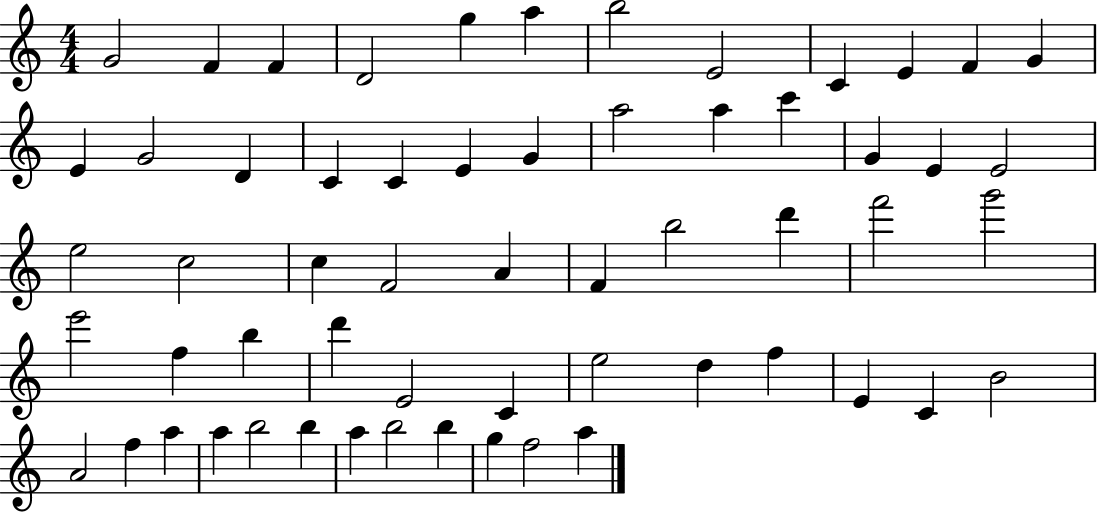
X:1
T:
M:4/4
L:1/8
K:C
G4 F2 F2 | D4 g2 a2 | b4 E4 | C2 E2 F2 G2 |
E2 G4 D2 | C2 C2 E2 G2 | a4 a2 c'2 | G2 E2 E4 |
e4 c4 | c2 F4 A2 | F2 b4 d'2 | f'4 g'4 |
e'4 f2 b2 | d'2 E4 C2 | e4 d2 f2 | E2 C2 B4 |
A4 f2 a2 | a2 b4 b2 | a2 b4 b2 | g2 f4 a2 |]